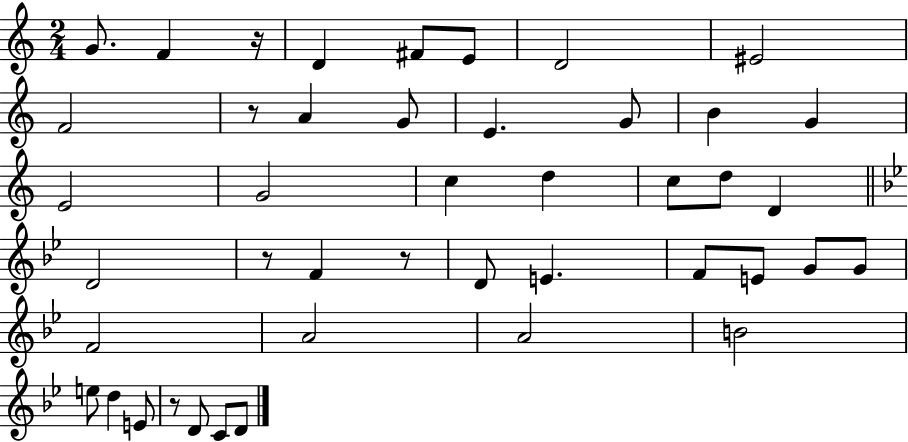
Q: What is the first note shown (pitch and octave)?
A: G4